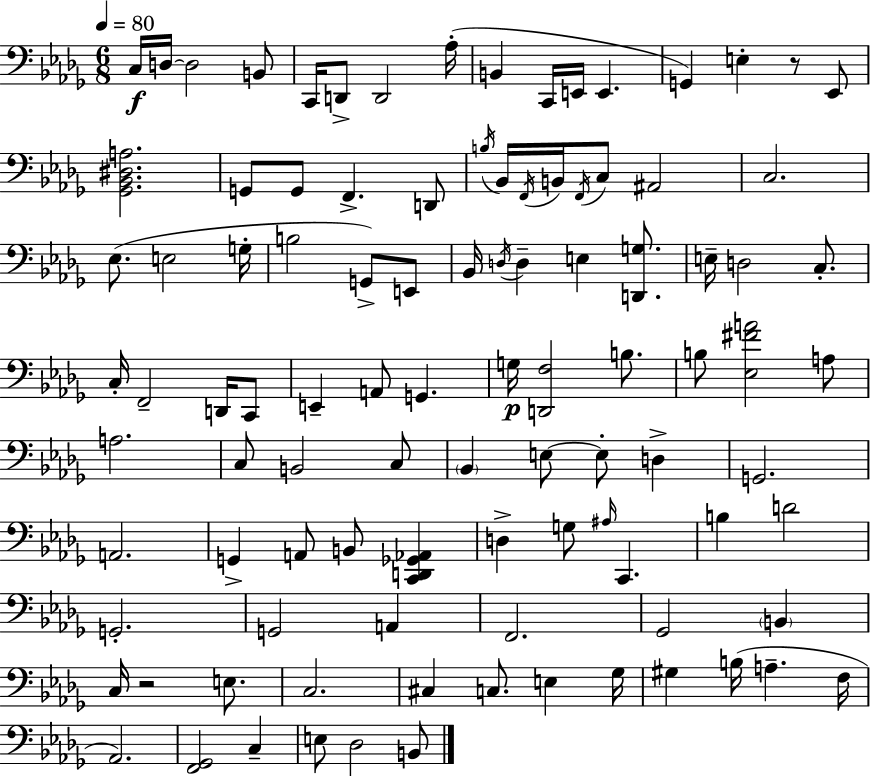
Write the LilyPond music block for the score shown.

{
  \clef bass
  \numericTimeSignature
  \time 6/8
  \key bes \minor
  \tempo 4 = 80
  c16\f d16~ d2 b,8 | c,16 d,8-> d,2 aes16-.( | b,4 c,16 e,16 e,4. | g,4) e4-. r8 ees,8 | \break <ges, bes, dis a>2. | g,8 g,8 f,4.-> d,8 | \acciaccatura { b16 } bes,16 \acciaccatura { f,16 } b,16 \acciaccatura { f,16 } c8 ais,2 | c2. | \break ees8.( e2 g16-. | b2 g,8->) e,8 | bes,16 \acciaccatura { d16 } d4-- e4 <d, g>8. | e16-- d2 c8.-. | \break c16-. f,2-- d,16 c,8 | e,4-- a,8 g,4. | g16\p <d, f>2 b8. | b8 <ees fis' a'>2 a8 | \break a2. | c8 b,2 c8 | \parenthesize bes,4 e8~ e8-. d4-> | g,2. | \break a,2. | g,4-> a,8 b,8 <c, d, ges, aes,>4 | d4-> g8 \grace { ais16 } c,4. | b4 d'2 | \break g,2.-. | g,2 a,4 | f,2. | ges,2 \parenthesize b,4 | \break c16 r2 e8. | c2. | cis4 c8. e4 ges16 | gis4 b16( a4.-- f16 | \break aes,2.) | <f, ges,>2 c4-- | e8 des2 b,8 | \bar "|."
}